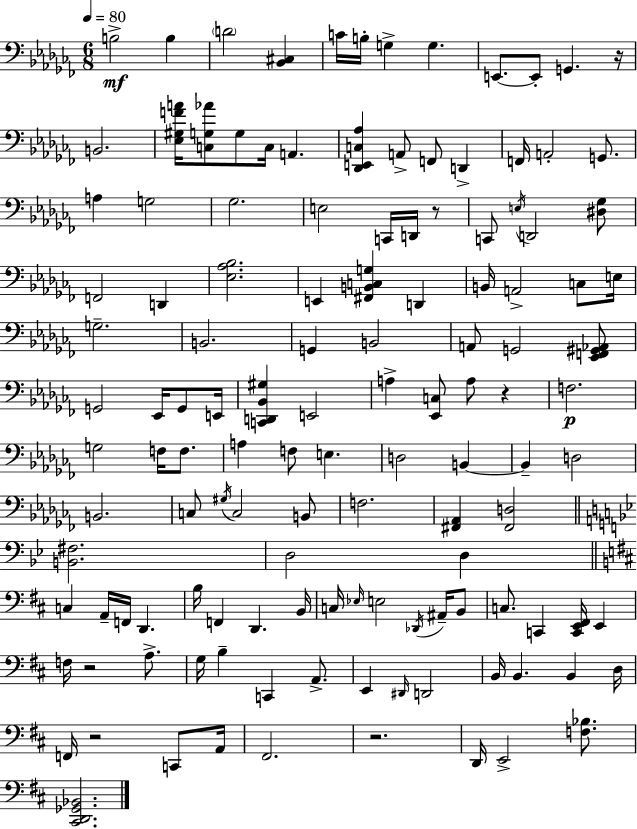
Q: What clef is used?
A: bass